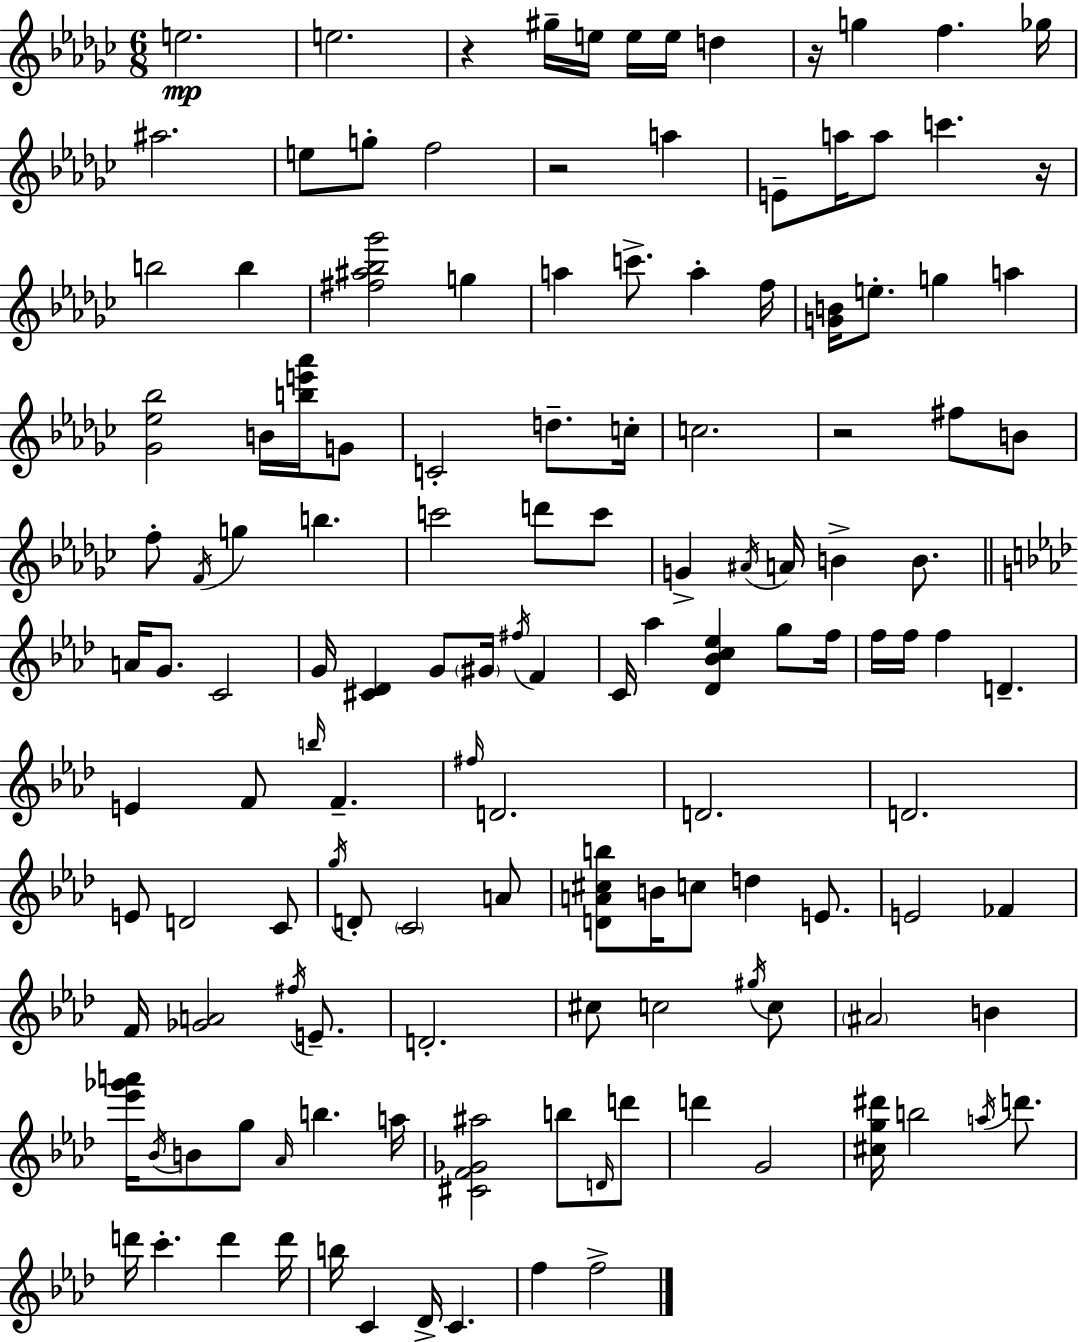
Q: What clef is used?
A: treble